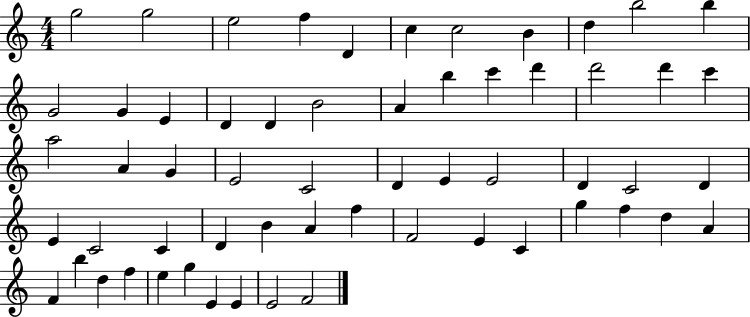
X:1
T:
M:4/4
L:1/8
K:C
g4 g4 | e4 f2 D2 | c2 c4 B2 | d2 b4 b2 |
G4 G2 E2 | D2 D2 B4 | A2 b2 c'2 d'2 | d'4 d'2 c'2 |
a4 A2 G2 | E4 C4 | D2 E2 E4 | D2 C4 D2 |
E2 C4 C2 | D2 B2 A2 f2 | F4 E2 C2 | g2 f2 d2 A2 |
F2 b2 d2 f2 | e2 g2 E2 E2 | E4 F4 |]